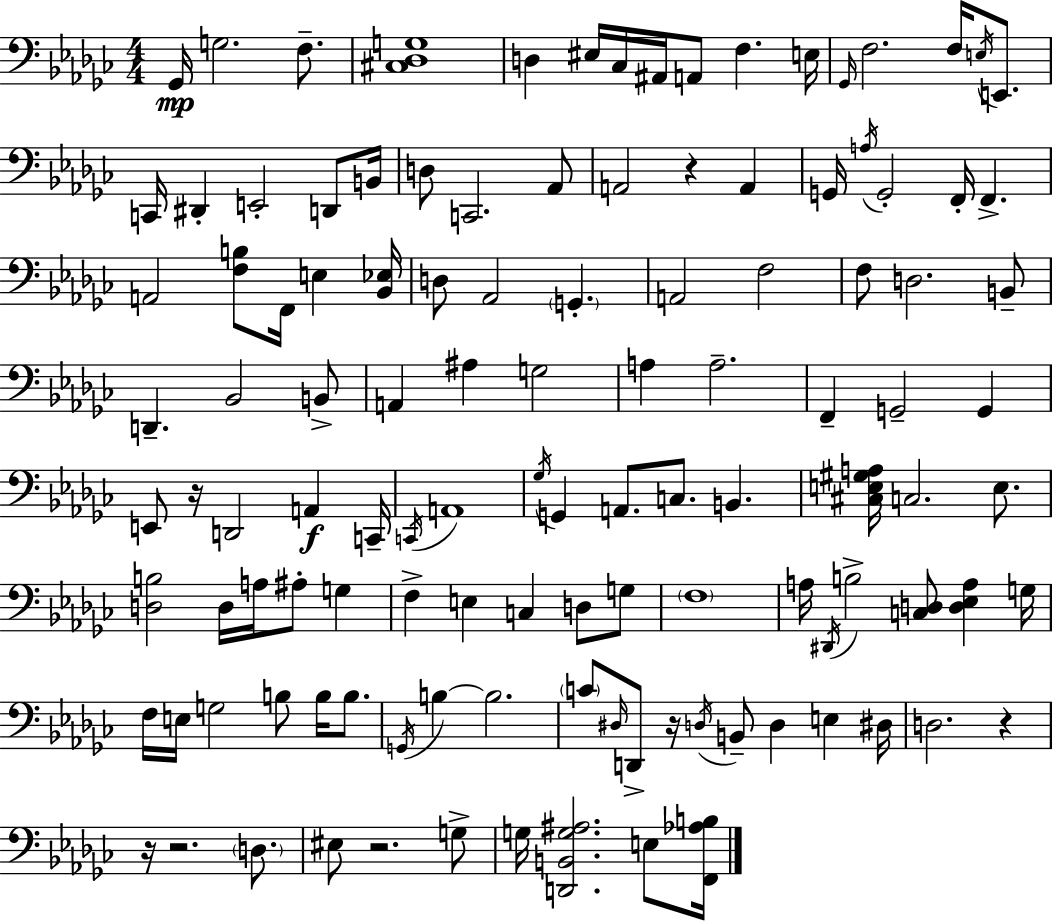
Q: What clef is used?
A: bass